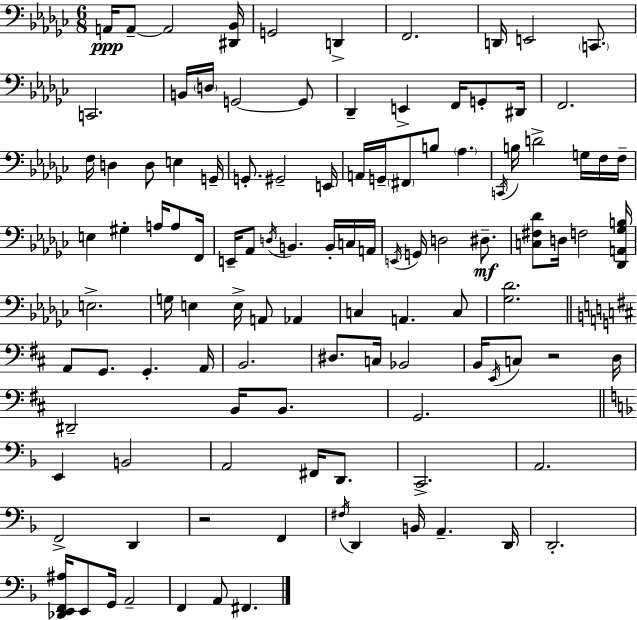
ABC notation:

X:1
T:
M:6/8
L:1/8
K:Ebm clef=bass
!ppp!=A,,/2 !tenuto!=A,,- =A,,4 [^D,,B,,]/2 | =G,,4 !accent!=D,,2 | F,,6 | =D,,/2 =E,,4 =C,,3/2 |
=C,,6 | =B,,/2 =D,/2 =G,,4- =G,, | !tenuto!D,,2 !accent!=E,,2 F,,/2 .=G,, ^D,,/2 | F,,6 |
F,/2 =D,2 =D, =E,2 !tenuto!=G,,/2 | .=G,,3/2 !tenuto!^G,,4 =E,,/2 | =A,,/2 !tenuto!=G,,/2 ^F,, =B, _A,3 | {/=C,,/2} =B,/2 !accent!=D4 =G,/2 F,/2 !tenuto!F,/2 |
=E,2 .^G,2 =A,/2 =A, F,,/2 | !tenuto!=E,,/2 A,, {/=D,/2} =B,,3 .=B,,/2 =C,/2 =A,,/2 | {/=E,,/2} =G,,/2 =D,4 !mf!!tenuto!^D,3/2 | [=C,^F,D] =D,/2 =F,4 [_D,,=A,,G,=B,]/2 |
!accent!=E,6 | =G,/2 =E,2 !accent!=E,/2 =A,, _A,,2 | =C,2 =A,,3 =C, | [G,D]6 ||
K:D clef=bass
A,, G,,3/2 .G,,3 A,,/2 | B,,6 | ^D,3/2 =C,/2 _B,,4 | B,,/2 {/E,,/2} =C, z4 D,/2 |
!tenuto!^D,,4 B,,/2 B,,3/2 | G,,6 ||
K:Dm clef=bass
E,,2 =B,,4 | A,,4 ^F,,/2 D,,3/2 | !accent!C,,6 | A,,6 |
!accent!F,,4 D,,2 | z4 F,,2 | {/^F,/2} D,,2 =B,,/2 !tenuto!A,,3 D,,/2 | .D,,6 |
[_D,,E,,F,,^A,]/2 E,, G,,/2 !tenuto!=A,,4 | F,,2 A,, ^F,,3 |]